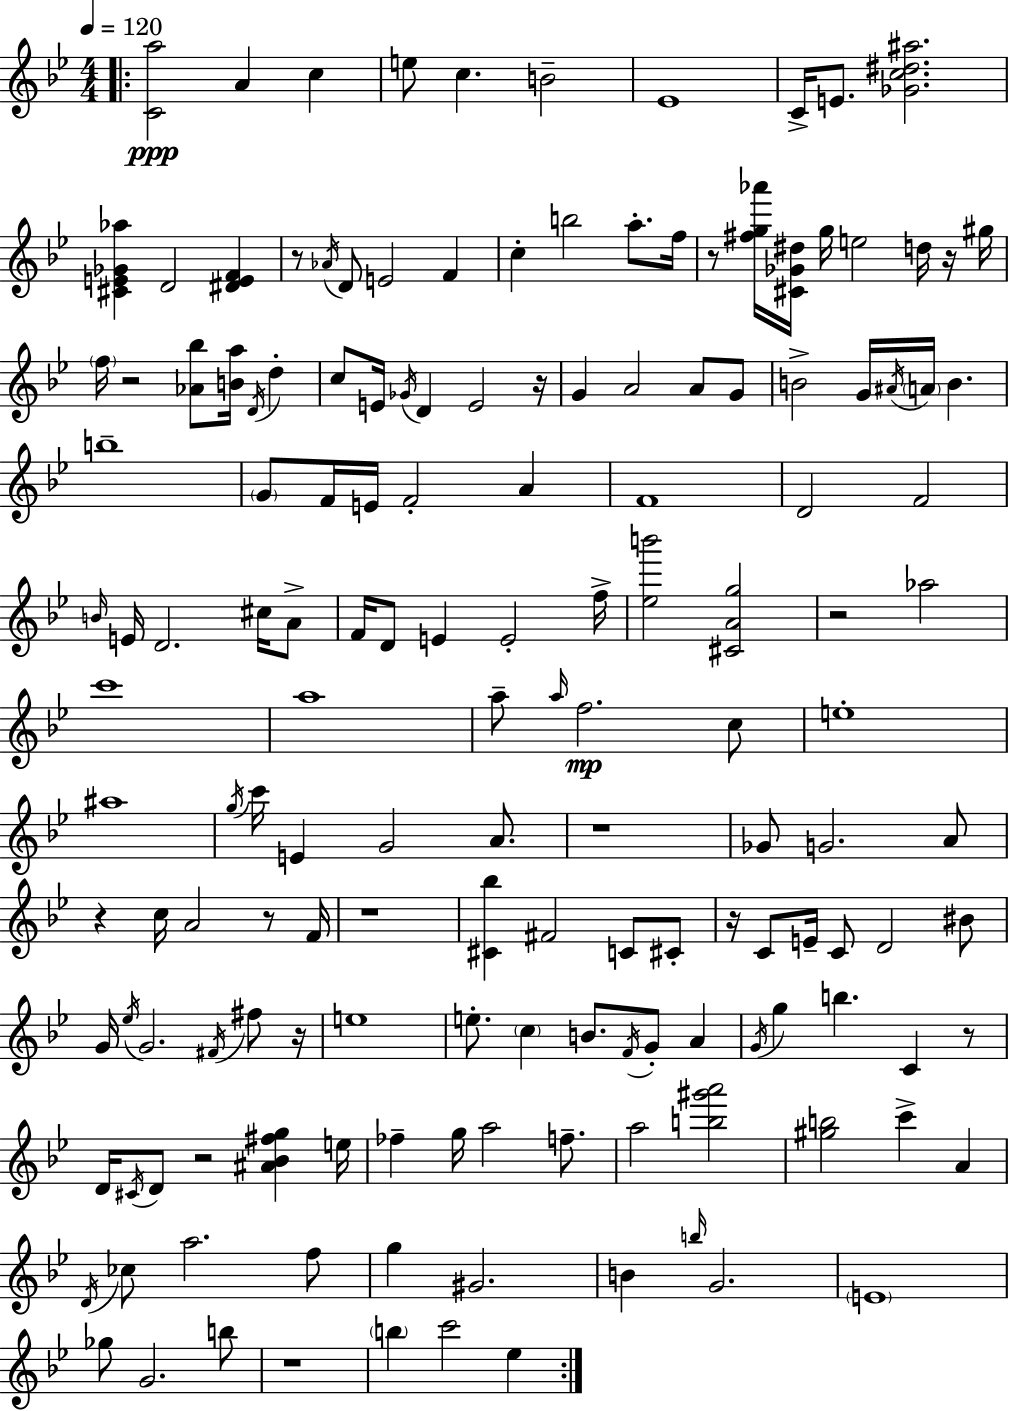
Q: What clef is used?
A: treble